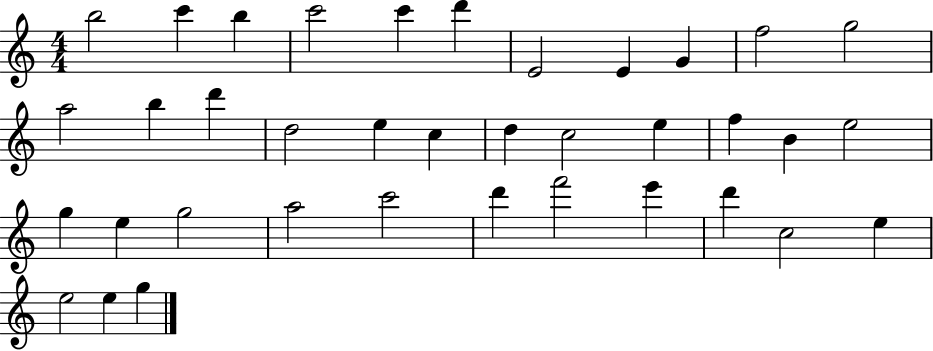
B5/h C6/q B5/q C6/h C6/q D6/q E4/h E4/q G4/q F5/h G5/h A5/h B5/q D6/q D5/h E5/q C5/q D5/q C5/h E5/q F5/q B4/q E5/h G5/q E5/q G5/h A5/h C6/h D6/q F6/h E6/q D6/q C5/h E5/q E5/h E5/q G5/q